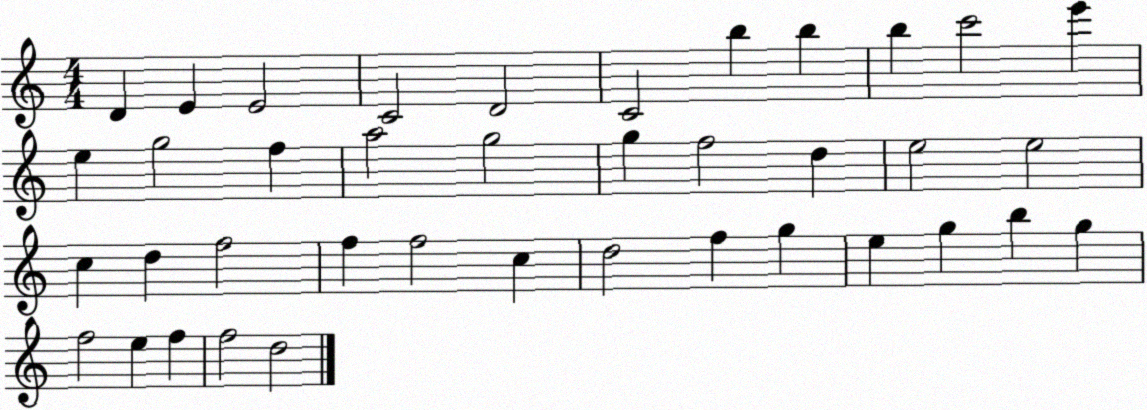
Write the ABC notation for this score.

X:1
T:
M:4/4
L:1/8
K:C
D2 E2 E4 | C4 D4 | C4 b2 b2 | b2 c'4 e'2 |
e2 g4 f2 | a4 g4 | g2 f4 d2 | e4 e4 |
c2 d2 f4 | f2 f4 c2 | d4 f2 g2 | e2 g2 b2 g2 |
f4 e2 f2 | f4 d4 |]